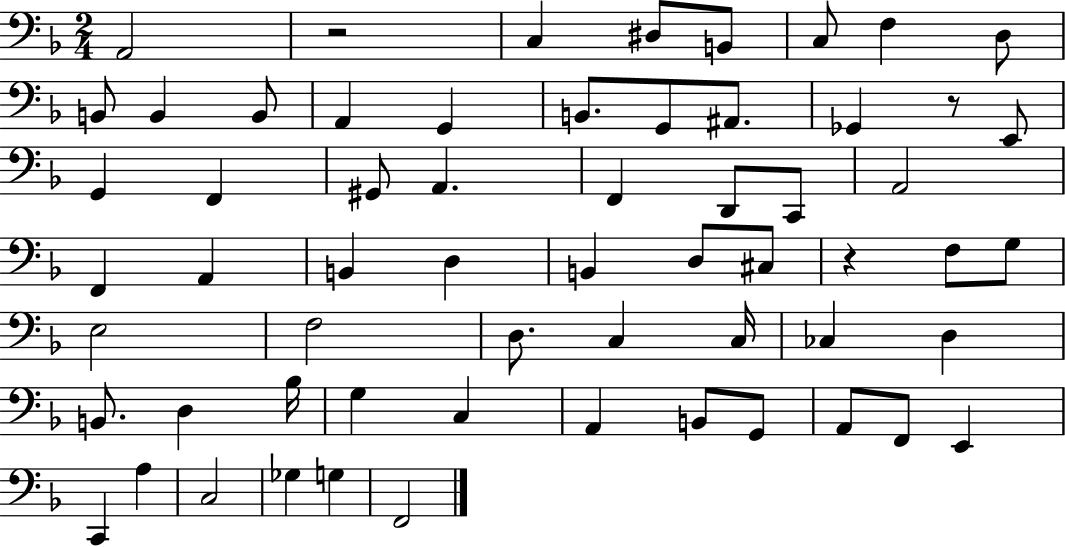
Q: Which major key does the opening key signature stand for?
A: F major